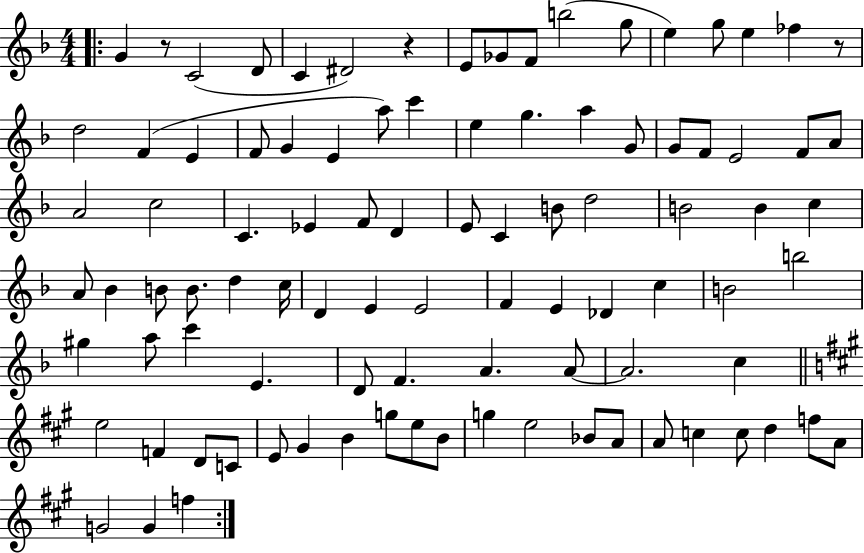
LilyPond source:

{
  \clef treble
  \numericTimeSignature
  \time 4/4
  \key f \major
  \repeat volta 2 { \bar ".|:" g'4 r8 c'2( d'8 | c'4 dis'2) r4 | e'8 ges'8 f'8 b''2( g''8 | e''4) g''8 e''4 fes''4 r8 | \break d''2 f'4( e'4 | f'8 g'4 e'4 a''8) c'''4 | e''4 g''4. a''4 g'8 | g'8 f'8 e'2 f'8 a'8 | \break a'2 c''2 | c'4. ees'4 f'8 d'4 | e'8 c'4 b'8 d''2 | b'2 b'4 c''4 | \break a'8 bes'4 b'8 b'8. d''4 c''16 | d'4 e'4 e'2 | f'4 e'4 des'4 c''4 | b'2 b''2 | \break gis''4 a''8 c'''4 e'4. | d'8 f'4. a'4. a'8~ | a'2. c''4 | \bar "||" \break \key a \major e''2 f'4 d'8 c'8 | e'8 gis'4 b'4 g''8 e''8 b'8 | g''4 e''2 bes'8 a'8 | a'8 c''4 c''8 d''4 f''8 a'8 | \break g'2 g'4 f''4 | }
}